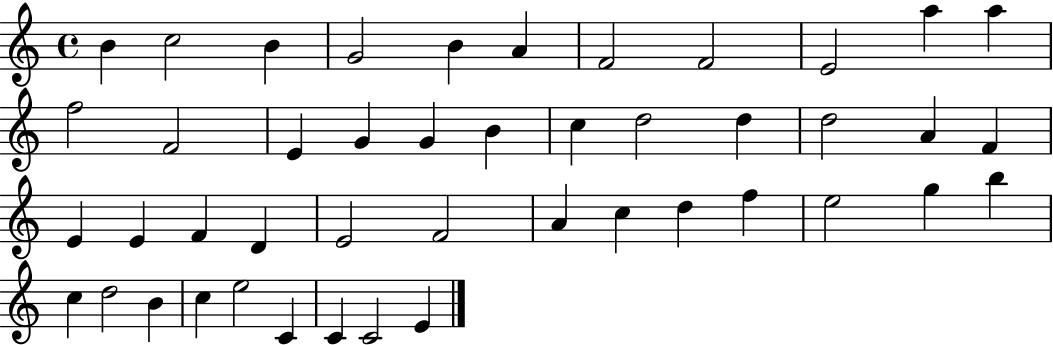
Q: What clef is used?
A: treble